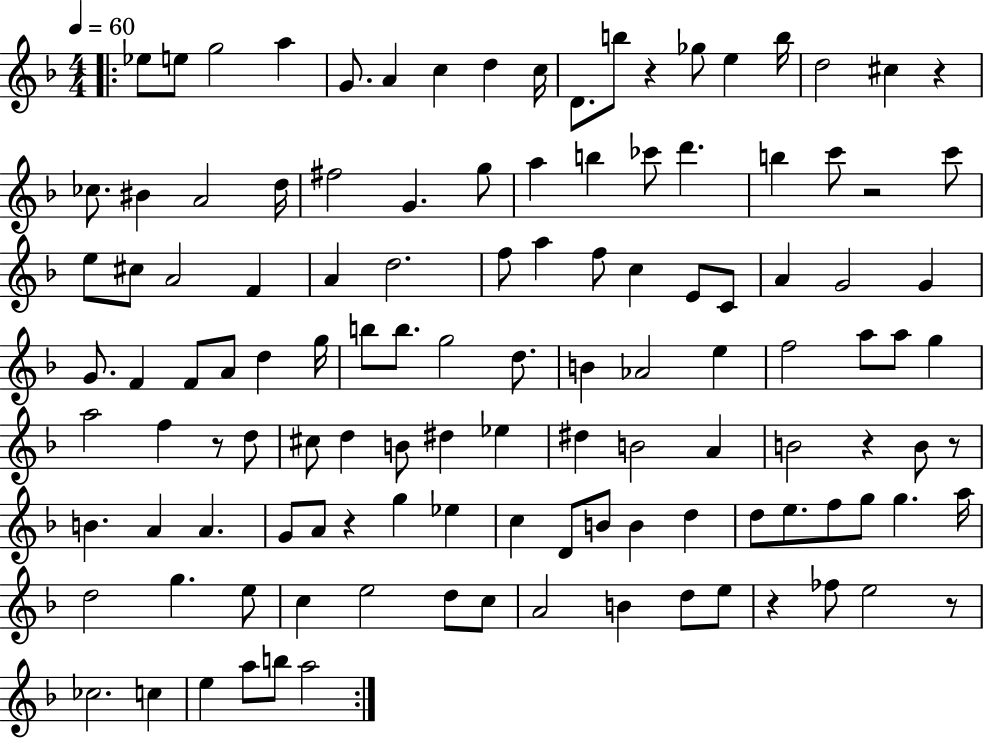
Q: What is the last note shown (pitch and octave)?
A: A5